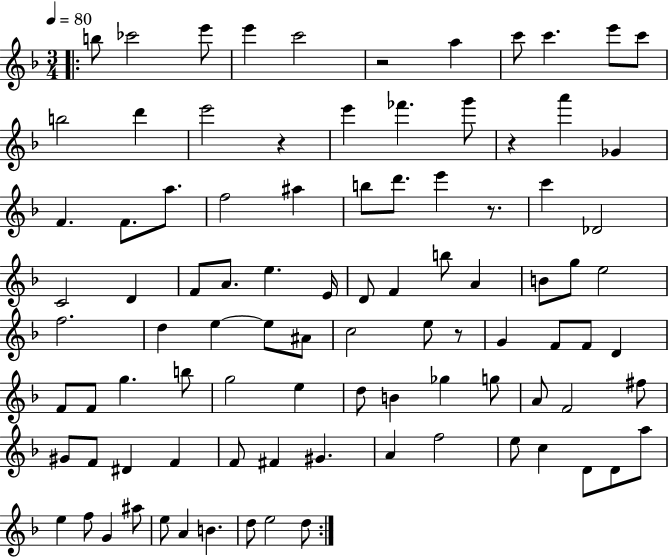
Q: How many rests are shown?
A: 5